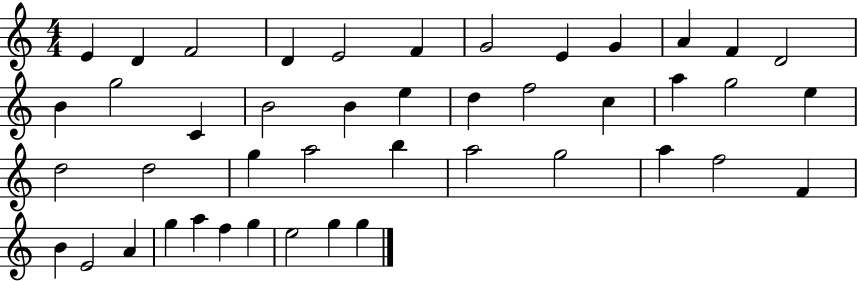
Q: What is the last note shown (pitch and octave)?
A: G5